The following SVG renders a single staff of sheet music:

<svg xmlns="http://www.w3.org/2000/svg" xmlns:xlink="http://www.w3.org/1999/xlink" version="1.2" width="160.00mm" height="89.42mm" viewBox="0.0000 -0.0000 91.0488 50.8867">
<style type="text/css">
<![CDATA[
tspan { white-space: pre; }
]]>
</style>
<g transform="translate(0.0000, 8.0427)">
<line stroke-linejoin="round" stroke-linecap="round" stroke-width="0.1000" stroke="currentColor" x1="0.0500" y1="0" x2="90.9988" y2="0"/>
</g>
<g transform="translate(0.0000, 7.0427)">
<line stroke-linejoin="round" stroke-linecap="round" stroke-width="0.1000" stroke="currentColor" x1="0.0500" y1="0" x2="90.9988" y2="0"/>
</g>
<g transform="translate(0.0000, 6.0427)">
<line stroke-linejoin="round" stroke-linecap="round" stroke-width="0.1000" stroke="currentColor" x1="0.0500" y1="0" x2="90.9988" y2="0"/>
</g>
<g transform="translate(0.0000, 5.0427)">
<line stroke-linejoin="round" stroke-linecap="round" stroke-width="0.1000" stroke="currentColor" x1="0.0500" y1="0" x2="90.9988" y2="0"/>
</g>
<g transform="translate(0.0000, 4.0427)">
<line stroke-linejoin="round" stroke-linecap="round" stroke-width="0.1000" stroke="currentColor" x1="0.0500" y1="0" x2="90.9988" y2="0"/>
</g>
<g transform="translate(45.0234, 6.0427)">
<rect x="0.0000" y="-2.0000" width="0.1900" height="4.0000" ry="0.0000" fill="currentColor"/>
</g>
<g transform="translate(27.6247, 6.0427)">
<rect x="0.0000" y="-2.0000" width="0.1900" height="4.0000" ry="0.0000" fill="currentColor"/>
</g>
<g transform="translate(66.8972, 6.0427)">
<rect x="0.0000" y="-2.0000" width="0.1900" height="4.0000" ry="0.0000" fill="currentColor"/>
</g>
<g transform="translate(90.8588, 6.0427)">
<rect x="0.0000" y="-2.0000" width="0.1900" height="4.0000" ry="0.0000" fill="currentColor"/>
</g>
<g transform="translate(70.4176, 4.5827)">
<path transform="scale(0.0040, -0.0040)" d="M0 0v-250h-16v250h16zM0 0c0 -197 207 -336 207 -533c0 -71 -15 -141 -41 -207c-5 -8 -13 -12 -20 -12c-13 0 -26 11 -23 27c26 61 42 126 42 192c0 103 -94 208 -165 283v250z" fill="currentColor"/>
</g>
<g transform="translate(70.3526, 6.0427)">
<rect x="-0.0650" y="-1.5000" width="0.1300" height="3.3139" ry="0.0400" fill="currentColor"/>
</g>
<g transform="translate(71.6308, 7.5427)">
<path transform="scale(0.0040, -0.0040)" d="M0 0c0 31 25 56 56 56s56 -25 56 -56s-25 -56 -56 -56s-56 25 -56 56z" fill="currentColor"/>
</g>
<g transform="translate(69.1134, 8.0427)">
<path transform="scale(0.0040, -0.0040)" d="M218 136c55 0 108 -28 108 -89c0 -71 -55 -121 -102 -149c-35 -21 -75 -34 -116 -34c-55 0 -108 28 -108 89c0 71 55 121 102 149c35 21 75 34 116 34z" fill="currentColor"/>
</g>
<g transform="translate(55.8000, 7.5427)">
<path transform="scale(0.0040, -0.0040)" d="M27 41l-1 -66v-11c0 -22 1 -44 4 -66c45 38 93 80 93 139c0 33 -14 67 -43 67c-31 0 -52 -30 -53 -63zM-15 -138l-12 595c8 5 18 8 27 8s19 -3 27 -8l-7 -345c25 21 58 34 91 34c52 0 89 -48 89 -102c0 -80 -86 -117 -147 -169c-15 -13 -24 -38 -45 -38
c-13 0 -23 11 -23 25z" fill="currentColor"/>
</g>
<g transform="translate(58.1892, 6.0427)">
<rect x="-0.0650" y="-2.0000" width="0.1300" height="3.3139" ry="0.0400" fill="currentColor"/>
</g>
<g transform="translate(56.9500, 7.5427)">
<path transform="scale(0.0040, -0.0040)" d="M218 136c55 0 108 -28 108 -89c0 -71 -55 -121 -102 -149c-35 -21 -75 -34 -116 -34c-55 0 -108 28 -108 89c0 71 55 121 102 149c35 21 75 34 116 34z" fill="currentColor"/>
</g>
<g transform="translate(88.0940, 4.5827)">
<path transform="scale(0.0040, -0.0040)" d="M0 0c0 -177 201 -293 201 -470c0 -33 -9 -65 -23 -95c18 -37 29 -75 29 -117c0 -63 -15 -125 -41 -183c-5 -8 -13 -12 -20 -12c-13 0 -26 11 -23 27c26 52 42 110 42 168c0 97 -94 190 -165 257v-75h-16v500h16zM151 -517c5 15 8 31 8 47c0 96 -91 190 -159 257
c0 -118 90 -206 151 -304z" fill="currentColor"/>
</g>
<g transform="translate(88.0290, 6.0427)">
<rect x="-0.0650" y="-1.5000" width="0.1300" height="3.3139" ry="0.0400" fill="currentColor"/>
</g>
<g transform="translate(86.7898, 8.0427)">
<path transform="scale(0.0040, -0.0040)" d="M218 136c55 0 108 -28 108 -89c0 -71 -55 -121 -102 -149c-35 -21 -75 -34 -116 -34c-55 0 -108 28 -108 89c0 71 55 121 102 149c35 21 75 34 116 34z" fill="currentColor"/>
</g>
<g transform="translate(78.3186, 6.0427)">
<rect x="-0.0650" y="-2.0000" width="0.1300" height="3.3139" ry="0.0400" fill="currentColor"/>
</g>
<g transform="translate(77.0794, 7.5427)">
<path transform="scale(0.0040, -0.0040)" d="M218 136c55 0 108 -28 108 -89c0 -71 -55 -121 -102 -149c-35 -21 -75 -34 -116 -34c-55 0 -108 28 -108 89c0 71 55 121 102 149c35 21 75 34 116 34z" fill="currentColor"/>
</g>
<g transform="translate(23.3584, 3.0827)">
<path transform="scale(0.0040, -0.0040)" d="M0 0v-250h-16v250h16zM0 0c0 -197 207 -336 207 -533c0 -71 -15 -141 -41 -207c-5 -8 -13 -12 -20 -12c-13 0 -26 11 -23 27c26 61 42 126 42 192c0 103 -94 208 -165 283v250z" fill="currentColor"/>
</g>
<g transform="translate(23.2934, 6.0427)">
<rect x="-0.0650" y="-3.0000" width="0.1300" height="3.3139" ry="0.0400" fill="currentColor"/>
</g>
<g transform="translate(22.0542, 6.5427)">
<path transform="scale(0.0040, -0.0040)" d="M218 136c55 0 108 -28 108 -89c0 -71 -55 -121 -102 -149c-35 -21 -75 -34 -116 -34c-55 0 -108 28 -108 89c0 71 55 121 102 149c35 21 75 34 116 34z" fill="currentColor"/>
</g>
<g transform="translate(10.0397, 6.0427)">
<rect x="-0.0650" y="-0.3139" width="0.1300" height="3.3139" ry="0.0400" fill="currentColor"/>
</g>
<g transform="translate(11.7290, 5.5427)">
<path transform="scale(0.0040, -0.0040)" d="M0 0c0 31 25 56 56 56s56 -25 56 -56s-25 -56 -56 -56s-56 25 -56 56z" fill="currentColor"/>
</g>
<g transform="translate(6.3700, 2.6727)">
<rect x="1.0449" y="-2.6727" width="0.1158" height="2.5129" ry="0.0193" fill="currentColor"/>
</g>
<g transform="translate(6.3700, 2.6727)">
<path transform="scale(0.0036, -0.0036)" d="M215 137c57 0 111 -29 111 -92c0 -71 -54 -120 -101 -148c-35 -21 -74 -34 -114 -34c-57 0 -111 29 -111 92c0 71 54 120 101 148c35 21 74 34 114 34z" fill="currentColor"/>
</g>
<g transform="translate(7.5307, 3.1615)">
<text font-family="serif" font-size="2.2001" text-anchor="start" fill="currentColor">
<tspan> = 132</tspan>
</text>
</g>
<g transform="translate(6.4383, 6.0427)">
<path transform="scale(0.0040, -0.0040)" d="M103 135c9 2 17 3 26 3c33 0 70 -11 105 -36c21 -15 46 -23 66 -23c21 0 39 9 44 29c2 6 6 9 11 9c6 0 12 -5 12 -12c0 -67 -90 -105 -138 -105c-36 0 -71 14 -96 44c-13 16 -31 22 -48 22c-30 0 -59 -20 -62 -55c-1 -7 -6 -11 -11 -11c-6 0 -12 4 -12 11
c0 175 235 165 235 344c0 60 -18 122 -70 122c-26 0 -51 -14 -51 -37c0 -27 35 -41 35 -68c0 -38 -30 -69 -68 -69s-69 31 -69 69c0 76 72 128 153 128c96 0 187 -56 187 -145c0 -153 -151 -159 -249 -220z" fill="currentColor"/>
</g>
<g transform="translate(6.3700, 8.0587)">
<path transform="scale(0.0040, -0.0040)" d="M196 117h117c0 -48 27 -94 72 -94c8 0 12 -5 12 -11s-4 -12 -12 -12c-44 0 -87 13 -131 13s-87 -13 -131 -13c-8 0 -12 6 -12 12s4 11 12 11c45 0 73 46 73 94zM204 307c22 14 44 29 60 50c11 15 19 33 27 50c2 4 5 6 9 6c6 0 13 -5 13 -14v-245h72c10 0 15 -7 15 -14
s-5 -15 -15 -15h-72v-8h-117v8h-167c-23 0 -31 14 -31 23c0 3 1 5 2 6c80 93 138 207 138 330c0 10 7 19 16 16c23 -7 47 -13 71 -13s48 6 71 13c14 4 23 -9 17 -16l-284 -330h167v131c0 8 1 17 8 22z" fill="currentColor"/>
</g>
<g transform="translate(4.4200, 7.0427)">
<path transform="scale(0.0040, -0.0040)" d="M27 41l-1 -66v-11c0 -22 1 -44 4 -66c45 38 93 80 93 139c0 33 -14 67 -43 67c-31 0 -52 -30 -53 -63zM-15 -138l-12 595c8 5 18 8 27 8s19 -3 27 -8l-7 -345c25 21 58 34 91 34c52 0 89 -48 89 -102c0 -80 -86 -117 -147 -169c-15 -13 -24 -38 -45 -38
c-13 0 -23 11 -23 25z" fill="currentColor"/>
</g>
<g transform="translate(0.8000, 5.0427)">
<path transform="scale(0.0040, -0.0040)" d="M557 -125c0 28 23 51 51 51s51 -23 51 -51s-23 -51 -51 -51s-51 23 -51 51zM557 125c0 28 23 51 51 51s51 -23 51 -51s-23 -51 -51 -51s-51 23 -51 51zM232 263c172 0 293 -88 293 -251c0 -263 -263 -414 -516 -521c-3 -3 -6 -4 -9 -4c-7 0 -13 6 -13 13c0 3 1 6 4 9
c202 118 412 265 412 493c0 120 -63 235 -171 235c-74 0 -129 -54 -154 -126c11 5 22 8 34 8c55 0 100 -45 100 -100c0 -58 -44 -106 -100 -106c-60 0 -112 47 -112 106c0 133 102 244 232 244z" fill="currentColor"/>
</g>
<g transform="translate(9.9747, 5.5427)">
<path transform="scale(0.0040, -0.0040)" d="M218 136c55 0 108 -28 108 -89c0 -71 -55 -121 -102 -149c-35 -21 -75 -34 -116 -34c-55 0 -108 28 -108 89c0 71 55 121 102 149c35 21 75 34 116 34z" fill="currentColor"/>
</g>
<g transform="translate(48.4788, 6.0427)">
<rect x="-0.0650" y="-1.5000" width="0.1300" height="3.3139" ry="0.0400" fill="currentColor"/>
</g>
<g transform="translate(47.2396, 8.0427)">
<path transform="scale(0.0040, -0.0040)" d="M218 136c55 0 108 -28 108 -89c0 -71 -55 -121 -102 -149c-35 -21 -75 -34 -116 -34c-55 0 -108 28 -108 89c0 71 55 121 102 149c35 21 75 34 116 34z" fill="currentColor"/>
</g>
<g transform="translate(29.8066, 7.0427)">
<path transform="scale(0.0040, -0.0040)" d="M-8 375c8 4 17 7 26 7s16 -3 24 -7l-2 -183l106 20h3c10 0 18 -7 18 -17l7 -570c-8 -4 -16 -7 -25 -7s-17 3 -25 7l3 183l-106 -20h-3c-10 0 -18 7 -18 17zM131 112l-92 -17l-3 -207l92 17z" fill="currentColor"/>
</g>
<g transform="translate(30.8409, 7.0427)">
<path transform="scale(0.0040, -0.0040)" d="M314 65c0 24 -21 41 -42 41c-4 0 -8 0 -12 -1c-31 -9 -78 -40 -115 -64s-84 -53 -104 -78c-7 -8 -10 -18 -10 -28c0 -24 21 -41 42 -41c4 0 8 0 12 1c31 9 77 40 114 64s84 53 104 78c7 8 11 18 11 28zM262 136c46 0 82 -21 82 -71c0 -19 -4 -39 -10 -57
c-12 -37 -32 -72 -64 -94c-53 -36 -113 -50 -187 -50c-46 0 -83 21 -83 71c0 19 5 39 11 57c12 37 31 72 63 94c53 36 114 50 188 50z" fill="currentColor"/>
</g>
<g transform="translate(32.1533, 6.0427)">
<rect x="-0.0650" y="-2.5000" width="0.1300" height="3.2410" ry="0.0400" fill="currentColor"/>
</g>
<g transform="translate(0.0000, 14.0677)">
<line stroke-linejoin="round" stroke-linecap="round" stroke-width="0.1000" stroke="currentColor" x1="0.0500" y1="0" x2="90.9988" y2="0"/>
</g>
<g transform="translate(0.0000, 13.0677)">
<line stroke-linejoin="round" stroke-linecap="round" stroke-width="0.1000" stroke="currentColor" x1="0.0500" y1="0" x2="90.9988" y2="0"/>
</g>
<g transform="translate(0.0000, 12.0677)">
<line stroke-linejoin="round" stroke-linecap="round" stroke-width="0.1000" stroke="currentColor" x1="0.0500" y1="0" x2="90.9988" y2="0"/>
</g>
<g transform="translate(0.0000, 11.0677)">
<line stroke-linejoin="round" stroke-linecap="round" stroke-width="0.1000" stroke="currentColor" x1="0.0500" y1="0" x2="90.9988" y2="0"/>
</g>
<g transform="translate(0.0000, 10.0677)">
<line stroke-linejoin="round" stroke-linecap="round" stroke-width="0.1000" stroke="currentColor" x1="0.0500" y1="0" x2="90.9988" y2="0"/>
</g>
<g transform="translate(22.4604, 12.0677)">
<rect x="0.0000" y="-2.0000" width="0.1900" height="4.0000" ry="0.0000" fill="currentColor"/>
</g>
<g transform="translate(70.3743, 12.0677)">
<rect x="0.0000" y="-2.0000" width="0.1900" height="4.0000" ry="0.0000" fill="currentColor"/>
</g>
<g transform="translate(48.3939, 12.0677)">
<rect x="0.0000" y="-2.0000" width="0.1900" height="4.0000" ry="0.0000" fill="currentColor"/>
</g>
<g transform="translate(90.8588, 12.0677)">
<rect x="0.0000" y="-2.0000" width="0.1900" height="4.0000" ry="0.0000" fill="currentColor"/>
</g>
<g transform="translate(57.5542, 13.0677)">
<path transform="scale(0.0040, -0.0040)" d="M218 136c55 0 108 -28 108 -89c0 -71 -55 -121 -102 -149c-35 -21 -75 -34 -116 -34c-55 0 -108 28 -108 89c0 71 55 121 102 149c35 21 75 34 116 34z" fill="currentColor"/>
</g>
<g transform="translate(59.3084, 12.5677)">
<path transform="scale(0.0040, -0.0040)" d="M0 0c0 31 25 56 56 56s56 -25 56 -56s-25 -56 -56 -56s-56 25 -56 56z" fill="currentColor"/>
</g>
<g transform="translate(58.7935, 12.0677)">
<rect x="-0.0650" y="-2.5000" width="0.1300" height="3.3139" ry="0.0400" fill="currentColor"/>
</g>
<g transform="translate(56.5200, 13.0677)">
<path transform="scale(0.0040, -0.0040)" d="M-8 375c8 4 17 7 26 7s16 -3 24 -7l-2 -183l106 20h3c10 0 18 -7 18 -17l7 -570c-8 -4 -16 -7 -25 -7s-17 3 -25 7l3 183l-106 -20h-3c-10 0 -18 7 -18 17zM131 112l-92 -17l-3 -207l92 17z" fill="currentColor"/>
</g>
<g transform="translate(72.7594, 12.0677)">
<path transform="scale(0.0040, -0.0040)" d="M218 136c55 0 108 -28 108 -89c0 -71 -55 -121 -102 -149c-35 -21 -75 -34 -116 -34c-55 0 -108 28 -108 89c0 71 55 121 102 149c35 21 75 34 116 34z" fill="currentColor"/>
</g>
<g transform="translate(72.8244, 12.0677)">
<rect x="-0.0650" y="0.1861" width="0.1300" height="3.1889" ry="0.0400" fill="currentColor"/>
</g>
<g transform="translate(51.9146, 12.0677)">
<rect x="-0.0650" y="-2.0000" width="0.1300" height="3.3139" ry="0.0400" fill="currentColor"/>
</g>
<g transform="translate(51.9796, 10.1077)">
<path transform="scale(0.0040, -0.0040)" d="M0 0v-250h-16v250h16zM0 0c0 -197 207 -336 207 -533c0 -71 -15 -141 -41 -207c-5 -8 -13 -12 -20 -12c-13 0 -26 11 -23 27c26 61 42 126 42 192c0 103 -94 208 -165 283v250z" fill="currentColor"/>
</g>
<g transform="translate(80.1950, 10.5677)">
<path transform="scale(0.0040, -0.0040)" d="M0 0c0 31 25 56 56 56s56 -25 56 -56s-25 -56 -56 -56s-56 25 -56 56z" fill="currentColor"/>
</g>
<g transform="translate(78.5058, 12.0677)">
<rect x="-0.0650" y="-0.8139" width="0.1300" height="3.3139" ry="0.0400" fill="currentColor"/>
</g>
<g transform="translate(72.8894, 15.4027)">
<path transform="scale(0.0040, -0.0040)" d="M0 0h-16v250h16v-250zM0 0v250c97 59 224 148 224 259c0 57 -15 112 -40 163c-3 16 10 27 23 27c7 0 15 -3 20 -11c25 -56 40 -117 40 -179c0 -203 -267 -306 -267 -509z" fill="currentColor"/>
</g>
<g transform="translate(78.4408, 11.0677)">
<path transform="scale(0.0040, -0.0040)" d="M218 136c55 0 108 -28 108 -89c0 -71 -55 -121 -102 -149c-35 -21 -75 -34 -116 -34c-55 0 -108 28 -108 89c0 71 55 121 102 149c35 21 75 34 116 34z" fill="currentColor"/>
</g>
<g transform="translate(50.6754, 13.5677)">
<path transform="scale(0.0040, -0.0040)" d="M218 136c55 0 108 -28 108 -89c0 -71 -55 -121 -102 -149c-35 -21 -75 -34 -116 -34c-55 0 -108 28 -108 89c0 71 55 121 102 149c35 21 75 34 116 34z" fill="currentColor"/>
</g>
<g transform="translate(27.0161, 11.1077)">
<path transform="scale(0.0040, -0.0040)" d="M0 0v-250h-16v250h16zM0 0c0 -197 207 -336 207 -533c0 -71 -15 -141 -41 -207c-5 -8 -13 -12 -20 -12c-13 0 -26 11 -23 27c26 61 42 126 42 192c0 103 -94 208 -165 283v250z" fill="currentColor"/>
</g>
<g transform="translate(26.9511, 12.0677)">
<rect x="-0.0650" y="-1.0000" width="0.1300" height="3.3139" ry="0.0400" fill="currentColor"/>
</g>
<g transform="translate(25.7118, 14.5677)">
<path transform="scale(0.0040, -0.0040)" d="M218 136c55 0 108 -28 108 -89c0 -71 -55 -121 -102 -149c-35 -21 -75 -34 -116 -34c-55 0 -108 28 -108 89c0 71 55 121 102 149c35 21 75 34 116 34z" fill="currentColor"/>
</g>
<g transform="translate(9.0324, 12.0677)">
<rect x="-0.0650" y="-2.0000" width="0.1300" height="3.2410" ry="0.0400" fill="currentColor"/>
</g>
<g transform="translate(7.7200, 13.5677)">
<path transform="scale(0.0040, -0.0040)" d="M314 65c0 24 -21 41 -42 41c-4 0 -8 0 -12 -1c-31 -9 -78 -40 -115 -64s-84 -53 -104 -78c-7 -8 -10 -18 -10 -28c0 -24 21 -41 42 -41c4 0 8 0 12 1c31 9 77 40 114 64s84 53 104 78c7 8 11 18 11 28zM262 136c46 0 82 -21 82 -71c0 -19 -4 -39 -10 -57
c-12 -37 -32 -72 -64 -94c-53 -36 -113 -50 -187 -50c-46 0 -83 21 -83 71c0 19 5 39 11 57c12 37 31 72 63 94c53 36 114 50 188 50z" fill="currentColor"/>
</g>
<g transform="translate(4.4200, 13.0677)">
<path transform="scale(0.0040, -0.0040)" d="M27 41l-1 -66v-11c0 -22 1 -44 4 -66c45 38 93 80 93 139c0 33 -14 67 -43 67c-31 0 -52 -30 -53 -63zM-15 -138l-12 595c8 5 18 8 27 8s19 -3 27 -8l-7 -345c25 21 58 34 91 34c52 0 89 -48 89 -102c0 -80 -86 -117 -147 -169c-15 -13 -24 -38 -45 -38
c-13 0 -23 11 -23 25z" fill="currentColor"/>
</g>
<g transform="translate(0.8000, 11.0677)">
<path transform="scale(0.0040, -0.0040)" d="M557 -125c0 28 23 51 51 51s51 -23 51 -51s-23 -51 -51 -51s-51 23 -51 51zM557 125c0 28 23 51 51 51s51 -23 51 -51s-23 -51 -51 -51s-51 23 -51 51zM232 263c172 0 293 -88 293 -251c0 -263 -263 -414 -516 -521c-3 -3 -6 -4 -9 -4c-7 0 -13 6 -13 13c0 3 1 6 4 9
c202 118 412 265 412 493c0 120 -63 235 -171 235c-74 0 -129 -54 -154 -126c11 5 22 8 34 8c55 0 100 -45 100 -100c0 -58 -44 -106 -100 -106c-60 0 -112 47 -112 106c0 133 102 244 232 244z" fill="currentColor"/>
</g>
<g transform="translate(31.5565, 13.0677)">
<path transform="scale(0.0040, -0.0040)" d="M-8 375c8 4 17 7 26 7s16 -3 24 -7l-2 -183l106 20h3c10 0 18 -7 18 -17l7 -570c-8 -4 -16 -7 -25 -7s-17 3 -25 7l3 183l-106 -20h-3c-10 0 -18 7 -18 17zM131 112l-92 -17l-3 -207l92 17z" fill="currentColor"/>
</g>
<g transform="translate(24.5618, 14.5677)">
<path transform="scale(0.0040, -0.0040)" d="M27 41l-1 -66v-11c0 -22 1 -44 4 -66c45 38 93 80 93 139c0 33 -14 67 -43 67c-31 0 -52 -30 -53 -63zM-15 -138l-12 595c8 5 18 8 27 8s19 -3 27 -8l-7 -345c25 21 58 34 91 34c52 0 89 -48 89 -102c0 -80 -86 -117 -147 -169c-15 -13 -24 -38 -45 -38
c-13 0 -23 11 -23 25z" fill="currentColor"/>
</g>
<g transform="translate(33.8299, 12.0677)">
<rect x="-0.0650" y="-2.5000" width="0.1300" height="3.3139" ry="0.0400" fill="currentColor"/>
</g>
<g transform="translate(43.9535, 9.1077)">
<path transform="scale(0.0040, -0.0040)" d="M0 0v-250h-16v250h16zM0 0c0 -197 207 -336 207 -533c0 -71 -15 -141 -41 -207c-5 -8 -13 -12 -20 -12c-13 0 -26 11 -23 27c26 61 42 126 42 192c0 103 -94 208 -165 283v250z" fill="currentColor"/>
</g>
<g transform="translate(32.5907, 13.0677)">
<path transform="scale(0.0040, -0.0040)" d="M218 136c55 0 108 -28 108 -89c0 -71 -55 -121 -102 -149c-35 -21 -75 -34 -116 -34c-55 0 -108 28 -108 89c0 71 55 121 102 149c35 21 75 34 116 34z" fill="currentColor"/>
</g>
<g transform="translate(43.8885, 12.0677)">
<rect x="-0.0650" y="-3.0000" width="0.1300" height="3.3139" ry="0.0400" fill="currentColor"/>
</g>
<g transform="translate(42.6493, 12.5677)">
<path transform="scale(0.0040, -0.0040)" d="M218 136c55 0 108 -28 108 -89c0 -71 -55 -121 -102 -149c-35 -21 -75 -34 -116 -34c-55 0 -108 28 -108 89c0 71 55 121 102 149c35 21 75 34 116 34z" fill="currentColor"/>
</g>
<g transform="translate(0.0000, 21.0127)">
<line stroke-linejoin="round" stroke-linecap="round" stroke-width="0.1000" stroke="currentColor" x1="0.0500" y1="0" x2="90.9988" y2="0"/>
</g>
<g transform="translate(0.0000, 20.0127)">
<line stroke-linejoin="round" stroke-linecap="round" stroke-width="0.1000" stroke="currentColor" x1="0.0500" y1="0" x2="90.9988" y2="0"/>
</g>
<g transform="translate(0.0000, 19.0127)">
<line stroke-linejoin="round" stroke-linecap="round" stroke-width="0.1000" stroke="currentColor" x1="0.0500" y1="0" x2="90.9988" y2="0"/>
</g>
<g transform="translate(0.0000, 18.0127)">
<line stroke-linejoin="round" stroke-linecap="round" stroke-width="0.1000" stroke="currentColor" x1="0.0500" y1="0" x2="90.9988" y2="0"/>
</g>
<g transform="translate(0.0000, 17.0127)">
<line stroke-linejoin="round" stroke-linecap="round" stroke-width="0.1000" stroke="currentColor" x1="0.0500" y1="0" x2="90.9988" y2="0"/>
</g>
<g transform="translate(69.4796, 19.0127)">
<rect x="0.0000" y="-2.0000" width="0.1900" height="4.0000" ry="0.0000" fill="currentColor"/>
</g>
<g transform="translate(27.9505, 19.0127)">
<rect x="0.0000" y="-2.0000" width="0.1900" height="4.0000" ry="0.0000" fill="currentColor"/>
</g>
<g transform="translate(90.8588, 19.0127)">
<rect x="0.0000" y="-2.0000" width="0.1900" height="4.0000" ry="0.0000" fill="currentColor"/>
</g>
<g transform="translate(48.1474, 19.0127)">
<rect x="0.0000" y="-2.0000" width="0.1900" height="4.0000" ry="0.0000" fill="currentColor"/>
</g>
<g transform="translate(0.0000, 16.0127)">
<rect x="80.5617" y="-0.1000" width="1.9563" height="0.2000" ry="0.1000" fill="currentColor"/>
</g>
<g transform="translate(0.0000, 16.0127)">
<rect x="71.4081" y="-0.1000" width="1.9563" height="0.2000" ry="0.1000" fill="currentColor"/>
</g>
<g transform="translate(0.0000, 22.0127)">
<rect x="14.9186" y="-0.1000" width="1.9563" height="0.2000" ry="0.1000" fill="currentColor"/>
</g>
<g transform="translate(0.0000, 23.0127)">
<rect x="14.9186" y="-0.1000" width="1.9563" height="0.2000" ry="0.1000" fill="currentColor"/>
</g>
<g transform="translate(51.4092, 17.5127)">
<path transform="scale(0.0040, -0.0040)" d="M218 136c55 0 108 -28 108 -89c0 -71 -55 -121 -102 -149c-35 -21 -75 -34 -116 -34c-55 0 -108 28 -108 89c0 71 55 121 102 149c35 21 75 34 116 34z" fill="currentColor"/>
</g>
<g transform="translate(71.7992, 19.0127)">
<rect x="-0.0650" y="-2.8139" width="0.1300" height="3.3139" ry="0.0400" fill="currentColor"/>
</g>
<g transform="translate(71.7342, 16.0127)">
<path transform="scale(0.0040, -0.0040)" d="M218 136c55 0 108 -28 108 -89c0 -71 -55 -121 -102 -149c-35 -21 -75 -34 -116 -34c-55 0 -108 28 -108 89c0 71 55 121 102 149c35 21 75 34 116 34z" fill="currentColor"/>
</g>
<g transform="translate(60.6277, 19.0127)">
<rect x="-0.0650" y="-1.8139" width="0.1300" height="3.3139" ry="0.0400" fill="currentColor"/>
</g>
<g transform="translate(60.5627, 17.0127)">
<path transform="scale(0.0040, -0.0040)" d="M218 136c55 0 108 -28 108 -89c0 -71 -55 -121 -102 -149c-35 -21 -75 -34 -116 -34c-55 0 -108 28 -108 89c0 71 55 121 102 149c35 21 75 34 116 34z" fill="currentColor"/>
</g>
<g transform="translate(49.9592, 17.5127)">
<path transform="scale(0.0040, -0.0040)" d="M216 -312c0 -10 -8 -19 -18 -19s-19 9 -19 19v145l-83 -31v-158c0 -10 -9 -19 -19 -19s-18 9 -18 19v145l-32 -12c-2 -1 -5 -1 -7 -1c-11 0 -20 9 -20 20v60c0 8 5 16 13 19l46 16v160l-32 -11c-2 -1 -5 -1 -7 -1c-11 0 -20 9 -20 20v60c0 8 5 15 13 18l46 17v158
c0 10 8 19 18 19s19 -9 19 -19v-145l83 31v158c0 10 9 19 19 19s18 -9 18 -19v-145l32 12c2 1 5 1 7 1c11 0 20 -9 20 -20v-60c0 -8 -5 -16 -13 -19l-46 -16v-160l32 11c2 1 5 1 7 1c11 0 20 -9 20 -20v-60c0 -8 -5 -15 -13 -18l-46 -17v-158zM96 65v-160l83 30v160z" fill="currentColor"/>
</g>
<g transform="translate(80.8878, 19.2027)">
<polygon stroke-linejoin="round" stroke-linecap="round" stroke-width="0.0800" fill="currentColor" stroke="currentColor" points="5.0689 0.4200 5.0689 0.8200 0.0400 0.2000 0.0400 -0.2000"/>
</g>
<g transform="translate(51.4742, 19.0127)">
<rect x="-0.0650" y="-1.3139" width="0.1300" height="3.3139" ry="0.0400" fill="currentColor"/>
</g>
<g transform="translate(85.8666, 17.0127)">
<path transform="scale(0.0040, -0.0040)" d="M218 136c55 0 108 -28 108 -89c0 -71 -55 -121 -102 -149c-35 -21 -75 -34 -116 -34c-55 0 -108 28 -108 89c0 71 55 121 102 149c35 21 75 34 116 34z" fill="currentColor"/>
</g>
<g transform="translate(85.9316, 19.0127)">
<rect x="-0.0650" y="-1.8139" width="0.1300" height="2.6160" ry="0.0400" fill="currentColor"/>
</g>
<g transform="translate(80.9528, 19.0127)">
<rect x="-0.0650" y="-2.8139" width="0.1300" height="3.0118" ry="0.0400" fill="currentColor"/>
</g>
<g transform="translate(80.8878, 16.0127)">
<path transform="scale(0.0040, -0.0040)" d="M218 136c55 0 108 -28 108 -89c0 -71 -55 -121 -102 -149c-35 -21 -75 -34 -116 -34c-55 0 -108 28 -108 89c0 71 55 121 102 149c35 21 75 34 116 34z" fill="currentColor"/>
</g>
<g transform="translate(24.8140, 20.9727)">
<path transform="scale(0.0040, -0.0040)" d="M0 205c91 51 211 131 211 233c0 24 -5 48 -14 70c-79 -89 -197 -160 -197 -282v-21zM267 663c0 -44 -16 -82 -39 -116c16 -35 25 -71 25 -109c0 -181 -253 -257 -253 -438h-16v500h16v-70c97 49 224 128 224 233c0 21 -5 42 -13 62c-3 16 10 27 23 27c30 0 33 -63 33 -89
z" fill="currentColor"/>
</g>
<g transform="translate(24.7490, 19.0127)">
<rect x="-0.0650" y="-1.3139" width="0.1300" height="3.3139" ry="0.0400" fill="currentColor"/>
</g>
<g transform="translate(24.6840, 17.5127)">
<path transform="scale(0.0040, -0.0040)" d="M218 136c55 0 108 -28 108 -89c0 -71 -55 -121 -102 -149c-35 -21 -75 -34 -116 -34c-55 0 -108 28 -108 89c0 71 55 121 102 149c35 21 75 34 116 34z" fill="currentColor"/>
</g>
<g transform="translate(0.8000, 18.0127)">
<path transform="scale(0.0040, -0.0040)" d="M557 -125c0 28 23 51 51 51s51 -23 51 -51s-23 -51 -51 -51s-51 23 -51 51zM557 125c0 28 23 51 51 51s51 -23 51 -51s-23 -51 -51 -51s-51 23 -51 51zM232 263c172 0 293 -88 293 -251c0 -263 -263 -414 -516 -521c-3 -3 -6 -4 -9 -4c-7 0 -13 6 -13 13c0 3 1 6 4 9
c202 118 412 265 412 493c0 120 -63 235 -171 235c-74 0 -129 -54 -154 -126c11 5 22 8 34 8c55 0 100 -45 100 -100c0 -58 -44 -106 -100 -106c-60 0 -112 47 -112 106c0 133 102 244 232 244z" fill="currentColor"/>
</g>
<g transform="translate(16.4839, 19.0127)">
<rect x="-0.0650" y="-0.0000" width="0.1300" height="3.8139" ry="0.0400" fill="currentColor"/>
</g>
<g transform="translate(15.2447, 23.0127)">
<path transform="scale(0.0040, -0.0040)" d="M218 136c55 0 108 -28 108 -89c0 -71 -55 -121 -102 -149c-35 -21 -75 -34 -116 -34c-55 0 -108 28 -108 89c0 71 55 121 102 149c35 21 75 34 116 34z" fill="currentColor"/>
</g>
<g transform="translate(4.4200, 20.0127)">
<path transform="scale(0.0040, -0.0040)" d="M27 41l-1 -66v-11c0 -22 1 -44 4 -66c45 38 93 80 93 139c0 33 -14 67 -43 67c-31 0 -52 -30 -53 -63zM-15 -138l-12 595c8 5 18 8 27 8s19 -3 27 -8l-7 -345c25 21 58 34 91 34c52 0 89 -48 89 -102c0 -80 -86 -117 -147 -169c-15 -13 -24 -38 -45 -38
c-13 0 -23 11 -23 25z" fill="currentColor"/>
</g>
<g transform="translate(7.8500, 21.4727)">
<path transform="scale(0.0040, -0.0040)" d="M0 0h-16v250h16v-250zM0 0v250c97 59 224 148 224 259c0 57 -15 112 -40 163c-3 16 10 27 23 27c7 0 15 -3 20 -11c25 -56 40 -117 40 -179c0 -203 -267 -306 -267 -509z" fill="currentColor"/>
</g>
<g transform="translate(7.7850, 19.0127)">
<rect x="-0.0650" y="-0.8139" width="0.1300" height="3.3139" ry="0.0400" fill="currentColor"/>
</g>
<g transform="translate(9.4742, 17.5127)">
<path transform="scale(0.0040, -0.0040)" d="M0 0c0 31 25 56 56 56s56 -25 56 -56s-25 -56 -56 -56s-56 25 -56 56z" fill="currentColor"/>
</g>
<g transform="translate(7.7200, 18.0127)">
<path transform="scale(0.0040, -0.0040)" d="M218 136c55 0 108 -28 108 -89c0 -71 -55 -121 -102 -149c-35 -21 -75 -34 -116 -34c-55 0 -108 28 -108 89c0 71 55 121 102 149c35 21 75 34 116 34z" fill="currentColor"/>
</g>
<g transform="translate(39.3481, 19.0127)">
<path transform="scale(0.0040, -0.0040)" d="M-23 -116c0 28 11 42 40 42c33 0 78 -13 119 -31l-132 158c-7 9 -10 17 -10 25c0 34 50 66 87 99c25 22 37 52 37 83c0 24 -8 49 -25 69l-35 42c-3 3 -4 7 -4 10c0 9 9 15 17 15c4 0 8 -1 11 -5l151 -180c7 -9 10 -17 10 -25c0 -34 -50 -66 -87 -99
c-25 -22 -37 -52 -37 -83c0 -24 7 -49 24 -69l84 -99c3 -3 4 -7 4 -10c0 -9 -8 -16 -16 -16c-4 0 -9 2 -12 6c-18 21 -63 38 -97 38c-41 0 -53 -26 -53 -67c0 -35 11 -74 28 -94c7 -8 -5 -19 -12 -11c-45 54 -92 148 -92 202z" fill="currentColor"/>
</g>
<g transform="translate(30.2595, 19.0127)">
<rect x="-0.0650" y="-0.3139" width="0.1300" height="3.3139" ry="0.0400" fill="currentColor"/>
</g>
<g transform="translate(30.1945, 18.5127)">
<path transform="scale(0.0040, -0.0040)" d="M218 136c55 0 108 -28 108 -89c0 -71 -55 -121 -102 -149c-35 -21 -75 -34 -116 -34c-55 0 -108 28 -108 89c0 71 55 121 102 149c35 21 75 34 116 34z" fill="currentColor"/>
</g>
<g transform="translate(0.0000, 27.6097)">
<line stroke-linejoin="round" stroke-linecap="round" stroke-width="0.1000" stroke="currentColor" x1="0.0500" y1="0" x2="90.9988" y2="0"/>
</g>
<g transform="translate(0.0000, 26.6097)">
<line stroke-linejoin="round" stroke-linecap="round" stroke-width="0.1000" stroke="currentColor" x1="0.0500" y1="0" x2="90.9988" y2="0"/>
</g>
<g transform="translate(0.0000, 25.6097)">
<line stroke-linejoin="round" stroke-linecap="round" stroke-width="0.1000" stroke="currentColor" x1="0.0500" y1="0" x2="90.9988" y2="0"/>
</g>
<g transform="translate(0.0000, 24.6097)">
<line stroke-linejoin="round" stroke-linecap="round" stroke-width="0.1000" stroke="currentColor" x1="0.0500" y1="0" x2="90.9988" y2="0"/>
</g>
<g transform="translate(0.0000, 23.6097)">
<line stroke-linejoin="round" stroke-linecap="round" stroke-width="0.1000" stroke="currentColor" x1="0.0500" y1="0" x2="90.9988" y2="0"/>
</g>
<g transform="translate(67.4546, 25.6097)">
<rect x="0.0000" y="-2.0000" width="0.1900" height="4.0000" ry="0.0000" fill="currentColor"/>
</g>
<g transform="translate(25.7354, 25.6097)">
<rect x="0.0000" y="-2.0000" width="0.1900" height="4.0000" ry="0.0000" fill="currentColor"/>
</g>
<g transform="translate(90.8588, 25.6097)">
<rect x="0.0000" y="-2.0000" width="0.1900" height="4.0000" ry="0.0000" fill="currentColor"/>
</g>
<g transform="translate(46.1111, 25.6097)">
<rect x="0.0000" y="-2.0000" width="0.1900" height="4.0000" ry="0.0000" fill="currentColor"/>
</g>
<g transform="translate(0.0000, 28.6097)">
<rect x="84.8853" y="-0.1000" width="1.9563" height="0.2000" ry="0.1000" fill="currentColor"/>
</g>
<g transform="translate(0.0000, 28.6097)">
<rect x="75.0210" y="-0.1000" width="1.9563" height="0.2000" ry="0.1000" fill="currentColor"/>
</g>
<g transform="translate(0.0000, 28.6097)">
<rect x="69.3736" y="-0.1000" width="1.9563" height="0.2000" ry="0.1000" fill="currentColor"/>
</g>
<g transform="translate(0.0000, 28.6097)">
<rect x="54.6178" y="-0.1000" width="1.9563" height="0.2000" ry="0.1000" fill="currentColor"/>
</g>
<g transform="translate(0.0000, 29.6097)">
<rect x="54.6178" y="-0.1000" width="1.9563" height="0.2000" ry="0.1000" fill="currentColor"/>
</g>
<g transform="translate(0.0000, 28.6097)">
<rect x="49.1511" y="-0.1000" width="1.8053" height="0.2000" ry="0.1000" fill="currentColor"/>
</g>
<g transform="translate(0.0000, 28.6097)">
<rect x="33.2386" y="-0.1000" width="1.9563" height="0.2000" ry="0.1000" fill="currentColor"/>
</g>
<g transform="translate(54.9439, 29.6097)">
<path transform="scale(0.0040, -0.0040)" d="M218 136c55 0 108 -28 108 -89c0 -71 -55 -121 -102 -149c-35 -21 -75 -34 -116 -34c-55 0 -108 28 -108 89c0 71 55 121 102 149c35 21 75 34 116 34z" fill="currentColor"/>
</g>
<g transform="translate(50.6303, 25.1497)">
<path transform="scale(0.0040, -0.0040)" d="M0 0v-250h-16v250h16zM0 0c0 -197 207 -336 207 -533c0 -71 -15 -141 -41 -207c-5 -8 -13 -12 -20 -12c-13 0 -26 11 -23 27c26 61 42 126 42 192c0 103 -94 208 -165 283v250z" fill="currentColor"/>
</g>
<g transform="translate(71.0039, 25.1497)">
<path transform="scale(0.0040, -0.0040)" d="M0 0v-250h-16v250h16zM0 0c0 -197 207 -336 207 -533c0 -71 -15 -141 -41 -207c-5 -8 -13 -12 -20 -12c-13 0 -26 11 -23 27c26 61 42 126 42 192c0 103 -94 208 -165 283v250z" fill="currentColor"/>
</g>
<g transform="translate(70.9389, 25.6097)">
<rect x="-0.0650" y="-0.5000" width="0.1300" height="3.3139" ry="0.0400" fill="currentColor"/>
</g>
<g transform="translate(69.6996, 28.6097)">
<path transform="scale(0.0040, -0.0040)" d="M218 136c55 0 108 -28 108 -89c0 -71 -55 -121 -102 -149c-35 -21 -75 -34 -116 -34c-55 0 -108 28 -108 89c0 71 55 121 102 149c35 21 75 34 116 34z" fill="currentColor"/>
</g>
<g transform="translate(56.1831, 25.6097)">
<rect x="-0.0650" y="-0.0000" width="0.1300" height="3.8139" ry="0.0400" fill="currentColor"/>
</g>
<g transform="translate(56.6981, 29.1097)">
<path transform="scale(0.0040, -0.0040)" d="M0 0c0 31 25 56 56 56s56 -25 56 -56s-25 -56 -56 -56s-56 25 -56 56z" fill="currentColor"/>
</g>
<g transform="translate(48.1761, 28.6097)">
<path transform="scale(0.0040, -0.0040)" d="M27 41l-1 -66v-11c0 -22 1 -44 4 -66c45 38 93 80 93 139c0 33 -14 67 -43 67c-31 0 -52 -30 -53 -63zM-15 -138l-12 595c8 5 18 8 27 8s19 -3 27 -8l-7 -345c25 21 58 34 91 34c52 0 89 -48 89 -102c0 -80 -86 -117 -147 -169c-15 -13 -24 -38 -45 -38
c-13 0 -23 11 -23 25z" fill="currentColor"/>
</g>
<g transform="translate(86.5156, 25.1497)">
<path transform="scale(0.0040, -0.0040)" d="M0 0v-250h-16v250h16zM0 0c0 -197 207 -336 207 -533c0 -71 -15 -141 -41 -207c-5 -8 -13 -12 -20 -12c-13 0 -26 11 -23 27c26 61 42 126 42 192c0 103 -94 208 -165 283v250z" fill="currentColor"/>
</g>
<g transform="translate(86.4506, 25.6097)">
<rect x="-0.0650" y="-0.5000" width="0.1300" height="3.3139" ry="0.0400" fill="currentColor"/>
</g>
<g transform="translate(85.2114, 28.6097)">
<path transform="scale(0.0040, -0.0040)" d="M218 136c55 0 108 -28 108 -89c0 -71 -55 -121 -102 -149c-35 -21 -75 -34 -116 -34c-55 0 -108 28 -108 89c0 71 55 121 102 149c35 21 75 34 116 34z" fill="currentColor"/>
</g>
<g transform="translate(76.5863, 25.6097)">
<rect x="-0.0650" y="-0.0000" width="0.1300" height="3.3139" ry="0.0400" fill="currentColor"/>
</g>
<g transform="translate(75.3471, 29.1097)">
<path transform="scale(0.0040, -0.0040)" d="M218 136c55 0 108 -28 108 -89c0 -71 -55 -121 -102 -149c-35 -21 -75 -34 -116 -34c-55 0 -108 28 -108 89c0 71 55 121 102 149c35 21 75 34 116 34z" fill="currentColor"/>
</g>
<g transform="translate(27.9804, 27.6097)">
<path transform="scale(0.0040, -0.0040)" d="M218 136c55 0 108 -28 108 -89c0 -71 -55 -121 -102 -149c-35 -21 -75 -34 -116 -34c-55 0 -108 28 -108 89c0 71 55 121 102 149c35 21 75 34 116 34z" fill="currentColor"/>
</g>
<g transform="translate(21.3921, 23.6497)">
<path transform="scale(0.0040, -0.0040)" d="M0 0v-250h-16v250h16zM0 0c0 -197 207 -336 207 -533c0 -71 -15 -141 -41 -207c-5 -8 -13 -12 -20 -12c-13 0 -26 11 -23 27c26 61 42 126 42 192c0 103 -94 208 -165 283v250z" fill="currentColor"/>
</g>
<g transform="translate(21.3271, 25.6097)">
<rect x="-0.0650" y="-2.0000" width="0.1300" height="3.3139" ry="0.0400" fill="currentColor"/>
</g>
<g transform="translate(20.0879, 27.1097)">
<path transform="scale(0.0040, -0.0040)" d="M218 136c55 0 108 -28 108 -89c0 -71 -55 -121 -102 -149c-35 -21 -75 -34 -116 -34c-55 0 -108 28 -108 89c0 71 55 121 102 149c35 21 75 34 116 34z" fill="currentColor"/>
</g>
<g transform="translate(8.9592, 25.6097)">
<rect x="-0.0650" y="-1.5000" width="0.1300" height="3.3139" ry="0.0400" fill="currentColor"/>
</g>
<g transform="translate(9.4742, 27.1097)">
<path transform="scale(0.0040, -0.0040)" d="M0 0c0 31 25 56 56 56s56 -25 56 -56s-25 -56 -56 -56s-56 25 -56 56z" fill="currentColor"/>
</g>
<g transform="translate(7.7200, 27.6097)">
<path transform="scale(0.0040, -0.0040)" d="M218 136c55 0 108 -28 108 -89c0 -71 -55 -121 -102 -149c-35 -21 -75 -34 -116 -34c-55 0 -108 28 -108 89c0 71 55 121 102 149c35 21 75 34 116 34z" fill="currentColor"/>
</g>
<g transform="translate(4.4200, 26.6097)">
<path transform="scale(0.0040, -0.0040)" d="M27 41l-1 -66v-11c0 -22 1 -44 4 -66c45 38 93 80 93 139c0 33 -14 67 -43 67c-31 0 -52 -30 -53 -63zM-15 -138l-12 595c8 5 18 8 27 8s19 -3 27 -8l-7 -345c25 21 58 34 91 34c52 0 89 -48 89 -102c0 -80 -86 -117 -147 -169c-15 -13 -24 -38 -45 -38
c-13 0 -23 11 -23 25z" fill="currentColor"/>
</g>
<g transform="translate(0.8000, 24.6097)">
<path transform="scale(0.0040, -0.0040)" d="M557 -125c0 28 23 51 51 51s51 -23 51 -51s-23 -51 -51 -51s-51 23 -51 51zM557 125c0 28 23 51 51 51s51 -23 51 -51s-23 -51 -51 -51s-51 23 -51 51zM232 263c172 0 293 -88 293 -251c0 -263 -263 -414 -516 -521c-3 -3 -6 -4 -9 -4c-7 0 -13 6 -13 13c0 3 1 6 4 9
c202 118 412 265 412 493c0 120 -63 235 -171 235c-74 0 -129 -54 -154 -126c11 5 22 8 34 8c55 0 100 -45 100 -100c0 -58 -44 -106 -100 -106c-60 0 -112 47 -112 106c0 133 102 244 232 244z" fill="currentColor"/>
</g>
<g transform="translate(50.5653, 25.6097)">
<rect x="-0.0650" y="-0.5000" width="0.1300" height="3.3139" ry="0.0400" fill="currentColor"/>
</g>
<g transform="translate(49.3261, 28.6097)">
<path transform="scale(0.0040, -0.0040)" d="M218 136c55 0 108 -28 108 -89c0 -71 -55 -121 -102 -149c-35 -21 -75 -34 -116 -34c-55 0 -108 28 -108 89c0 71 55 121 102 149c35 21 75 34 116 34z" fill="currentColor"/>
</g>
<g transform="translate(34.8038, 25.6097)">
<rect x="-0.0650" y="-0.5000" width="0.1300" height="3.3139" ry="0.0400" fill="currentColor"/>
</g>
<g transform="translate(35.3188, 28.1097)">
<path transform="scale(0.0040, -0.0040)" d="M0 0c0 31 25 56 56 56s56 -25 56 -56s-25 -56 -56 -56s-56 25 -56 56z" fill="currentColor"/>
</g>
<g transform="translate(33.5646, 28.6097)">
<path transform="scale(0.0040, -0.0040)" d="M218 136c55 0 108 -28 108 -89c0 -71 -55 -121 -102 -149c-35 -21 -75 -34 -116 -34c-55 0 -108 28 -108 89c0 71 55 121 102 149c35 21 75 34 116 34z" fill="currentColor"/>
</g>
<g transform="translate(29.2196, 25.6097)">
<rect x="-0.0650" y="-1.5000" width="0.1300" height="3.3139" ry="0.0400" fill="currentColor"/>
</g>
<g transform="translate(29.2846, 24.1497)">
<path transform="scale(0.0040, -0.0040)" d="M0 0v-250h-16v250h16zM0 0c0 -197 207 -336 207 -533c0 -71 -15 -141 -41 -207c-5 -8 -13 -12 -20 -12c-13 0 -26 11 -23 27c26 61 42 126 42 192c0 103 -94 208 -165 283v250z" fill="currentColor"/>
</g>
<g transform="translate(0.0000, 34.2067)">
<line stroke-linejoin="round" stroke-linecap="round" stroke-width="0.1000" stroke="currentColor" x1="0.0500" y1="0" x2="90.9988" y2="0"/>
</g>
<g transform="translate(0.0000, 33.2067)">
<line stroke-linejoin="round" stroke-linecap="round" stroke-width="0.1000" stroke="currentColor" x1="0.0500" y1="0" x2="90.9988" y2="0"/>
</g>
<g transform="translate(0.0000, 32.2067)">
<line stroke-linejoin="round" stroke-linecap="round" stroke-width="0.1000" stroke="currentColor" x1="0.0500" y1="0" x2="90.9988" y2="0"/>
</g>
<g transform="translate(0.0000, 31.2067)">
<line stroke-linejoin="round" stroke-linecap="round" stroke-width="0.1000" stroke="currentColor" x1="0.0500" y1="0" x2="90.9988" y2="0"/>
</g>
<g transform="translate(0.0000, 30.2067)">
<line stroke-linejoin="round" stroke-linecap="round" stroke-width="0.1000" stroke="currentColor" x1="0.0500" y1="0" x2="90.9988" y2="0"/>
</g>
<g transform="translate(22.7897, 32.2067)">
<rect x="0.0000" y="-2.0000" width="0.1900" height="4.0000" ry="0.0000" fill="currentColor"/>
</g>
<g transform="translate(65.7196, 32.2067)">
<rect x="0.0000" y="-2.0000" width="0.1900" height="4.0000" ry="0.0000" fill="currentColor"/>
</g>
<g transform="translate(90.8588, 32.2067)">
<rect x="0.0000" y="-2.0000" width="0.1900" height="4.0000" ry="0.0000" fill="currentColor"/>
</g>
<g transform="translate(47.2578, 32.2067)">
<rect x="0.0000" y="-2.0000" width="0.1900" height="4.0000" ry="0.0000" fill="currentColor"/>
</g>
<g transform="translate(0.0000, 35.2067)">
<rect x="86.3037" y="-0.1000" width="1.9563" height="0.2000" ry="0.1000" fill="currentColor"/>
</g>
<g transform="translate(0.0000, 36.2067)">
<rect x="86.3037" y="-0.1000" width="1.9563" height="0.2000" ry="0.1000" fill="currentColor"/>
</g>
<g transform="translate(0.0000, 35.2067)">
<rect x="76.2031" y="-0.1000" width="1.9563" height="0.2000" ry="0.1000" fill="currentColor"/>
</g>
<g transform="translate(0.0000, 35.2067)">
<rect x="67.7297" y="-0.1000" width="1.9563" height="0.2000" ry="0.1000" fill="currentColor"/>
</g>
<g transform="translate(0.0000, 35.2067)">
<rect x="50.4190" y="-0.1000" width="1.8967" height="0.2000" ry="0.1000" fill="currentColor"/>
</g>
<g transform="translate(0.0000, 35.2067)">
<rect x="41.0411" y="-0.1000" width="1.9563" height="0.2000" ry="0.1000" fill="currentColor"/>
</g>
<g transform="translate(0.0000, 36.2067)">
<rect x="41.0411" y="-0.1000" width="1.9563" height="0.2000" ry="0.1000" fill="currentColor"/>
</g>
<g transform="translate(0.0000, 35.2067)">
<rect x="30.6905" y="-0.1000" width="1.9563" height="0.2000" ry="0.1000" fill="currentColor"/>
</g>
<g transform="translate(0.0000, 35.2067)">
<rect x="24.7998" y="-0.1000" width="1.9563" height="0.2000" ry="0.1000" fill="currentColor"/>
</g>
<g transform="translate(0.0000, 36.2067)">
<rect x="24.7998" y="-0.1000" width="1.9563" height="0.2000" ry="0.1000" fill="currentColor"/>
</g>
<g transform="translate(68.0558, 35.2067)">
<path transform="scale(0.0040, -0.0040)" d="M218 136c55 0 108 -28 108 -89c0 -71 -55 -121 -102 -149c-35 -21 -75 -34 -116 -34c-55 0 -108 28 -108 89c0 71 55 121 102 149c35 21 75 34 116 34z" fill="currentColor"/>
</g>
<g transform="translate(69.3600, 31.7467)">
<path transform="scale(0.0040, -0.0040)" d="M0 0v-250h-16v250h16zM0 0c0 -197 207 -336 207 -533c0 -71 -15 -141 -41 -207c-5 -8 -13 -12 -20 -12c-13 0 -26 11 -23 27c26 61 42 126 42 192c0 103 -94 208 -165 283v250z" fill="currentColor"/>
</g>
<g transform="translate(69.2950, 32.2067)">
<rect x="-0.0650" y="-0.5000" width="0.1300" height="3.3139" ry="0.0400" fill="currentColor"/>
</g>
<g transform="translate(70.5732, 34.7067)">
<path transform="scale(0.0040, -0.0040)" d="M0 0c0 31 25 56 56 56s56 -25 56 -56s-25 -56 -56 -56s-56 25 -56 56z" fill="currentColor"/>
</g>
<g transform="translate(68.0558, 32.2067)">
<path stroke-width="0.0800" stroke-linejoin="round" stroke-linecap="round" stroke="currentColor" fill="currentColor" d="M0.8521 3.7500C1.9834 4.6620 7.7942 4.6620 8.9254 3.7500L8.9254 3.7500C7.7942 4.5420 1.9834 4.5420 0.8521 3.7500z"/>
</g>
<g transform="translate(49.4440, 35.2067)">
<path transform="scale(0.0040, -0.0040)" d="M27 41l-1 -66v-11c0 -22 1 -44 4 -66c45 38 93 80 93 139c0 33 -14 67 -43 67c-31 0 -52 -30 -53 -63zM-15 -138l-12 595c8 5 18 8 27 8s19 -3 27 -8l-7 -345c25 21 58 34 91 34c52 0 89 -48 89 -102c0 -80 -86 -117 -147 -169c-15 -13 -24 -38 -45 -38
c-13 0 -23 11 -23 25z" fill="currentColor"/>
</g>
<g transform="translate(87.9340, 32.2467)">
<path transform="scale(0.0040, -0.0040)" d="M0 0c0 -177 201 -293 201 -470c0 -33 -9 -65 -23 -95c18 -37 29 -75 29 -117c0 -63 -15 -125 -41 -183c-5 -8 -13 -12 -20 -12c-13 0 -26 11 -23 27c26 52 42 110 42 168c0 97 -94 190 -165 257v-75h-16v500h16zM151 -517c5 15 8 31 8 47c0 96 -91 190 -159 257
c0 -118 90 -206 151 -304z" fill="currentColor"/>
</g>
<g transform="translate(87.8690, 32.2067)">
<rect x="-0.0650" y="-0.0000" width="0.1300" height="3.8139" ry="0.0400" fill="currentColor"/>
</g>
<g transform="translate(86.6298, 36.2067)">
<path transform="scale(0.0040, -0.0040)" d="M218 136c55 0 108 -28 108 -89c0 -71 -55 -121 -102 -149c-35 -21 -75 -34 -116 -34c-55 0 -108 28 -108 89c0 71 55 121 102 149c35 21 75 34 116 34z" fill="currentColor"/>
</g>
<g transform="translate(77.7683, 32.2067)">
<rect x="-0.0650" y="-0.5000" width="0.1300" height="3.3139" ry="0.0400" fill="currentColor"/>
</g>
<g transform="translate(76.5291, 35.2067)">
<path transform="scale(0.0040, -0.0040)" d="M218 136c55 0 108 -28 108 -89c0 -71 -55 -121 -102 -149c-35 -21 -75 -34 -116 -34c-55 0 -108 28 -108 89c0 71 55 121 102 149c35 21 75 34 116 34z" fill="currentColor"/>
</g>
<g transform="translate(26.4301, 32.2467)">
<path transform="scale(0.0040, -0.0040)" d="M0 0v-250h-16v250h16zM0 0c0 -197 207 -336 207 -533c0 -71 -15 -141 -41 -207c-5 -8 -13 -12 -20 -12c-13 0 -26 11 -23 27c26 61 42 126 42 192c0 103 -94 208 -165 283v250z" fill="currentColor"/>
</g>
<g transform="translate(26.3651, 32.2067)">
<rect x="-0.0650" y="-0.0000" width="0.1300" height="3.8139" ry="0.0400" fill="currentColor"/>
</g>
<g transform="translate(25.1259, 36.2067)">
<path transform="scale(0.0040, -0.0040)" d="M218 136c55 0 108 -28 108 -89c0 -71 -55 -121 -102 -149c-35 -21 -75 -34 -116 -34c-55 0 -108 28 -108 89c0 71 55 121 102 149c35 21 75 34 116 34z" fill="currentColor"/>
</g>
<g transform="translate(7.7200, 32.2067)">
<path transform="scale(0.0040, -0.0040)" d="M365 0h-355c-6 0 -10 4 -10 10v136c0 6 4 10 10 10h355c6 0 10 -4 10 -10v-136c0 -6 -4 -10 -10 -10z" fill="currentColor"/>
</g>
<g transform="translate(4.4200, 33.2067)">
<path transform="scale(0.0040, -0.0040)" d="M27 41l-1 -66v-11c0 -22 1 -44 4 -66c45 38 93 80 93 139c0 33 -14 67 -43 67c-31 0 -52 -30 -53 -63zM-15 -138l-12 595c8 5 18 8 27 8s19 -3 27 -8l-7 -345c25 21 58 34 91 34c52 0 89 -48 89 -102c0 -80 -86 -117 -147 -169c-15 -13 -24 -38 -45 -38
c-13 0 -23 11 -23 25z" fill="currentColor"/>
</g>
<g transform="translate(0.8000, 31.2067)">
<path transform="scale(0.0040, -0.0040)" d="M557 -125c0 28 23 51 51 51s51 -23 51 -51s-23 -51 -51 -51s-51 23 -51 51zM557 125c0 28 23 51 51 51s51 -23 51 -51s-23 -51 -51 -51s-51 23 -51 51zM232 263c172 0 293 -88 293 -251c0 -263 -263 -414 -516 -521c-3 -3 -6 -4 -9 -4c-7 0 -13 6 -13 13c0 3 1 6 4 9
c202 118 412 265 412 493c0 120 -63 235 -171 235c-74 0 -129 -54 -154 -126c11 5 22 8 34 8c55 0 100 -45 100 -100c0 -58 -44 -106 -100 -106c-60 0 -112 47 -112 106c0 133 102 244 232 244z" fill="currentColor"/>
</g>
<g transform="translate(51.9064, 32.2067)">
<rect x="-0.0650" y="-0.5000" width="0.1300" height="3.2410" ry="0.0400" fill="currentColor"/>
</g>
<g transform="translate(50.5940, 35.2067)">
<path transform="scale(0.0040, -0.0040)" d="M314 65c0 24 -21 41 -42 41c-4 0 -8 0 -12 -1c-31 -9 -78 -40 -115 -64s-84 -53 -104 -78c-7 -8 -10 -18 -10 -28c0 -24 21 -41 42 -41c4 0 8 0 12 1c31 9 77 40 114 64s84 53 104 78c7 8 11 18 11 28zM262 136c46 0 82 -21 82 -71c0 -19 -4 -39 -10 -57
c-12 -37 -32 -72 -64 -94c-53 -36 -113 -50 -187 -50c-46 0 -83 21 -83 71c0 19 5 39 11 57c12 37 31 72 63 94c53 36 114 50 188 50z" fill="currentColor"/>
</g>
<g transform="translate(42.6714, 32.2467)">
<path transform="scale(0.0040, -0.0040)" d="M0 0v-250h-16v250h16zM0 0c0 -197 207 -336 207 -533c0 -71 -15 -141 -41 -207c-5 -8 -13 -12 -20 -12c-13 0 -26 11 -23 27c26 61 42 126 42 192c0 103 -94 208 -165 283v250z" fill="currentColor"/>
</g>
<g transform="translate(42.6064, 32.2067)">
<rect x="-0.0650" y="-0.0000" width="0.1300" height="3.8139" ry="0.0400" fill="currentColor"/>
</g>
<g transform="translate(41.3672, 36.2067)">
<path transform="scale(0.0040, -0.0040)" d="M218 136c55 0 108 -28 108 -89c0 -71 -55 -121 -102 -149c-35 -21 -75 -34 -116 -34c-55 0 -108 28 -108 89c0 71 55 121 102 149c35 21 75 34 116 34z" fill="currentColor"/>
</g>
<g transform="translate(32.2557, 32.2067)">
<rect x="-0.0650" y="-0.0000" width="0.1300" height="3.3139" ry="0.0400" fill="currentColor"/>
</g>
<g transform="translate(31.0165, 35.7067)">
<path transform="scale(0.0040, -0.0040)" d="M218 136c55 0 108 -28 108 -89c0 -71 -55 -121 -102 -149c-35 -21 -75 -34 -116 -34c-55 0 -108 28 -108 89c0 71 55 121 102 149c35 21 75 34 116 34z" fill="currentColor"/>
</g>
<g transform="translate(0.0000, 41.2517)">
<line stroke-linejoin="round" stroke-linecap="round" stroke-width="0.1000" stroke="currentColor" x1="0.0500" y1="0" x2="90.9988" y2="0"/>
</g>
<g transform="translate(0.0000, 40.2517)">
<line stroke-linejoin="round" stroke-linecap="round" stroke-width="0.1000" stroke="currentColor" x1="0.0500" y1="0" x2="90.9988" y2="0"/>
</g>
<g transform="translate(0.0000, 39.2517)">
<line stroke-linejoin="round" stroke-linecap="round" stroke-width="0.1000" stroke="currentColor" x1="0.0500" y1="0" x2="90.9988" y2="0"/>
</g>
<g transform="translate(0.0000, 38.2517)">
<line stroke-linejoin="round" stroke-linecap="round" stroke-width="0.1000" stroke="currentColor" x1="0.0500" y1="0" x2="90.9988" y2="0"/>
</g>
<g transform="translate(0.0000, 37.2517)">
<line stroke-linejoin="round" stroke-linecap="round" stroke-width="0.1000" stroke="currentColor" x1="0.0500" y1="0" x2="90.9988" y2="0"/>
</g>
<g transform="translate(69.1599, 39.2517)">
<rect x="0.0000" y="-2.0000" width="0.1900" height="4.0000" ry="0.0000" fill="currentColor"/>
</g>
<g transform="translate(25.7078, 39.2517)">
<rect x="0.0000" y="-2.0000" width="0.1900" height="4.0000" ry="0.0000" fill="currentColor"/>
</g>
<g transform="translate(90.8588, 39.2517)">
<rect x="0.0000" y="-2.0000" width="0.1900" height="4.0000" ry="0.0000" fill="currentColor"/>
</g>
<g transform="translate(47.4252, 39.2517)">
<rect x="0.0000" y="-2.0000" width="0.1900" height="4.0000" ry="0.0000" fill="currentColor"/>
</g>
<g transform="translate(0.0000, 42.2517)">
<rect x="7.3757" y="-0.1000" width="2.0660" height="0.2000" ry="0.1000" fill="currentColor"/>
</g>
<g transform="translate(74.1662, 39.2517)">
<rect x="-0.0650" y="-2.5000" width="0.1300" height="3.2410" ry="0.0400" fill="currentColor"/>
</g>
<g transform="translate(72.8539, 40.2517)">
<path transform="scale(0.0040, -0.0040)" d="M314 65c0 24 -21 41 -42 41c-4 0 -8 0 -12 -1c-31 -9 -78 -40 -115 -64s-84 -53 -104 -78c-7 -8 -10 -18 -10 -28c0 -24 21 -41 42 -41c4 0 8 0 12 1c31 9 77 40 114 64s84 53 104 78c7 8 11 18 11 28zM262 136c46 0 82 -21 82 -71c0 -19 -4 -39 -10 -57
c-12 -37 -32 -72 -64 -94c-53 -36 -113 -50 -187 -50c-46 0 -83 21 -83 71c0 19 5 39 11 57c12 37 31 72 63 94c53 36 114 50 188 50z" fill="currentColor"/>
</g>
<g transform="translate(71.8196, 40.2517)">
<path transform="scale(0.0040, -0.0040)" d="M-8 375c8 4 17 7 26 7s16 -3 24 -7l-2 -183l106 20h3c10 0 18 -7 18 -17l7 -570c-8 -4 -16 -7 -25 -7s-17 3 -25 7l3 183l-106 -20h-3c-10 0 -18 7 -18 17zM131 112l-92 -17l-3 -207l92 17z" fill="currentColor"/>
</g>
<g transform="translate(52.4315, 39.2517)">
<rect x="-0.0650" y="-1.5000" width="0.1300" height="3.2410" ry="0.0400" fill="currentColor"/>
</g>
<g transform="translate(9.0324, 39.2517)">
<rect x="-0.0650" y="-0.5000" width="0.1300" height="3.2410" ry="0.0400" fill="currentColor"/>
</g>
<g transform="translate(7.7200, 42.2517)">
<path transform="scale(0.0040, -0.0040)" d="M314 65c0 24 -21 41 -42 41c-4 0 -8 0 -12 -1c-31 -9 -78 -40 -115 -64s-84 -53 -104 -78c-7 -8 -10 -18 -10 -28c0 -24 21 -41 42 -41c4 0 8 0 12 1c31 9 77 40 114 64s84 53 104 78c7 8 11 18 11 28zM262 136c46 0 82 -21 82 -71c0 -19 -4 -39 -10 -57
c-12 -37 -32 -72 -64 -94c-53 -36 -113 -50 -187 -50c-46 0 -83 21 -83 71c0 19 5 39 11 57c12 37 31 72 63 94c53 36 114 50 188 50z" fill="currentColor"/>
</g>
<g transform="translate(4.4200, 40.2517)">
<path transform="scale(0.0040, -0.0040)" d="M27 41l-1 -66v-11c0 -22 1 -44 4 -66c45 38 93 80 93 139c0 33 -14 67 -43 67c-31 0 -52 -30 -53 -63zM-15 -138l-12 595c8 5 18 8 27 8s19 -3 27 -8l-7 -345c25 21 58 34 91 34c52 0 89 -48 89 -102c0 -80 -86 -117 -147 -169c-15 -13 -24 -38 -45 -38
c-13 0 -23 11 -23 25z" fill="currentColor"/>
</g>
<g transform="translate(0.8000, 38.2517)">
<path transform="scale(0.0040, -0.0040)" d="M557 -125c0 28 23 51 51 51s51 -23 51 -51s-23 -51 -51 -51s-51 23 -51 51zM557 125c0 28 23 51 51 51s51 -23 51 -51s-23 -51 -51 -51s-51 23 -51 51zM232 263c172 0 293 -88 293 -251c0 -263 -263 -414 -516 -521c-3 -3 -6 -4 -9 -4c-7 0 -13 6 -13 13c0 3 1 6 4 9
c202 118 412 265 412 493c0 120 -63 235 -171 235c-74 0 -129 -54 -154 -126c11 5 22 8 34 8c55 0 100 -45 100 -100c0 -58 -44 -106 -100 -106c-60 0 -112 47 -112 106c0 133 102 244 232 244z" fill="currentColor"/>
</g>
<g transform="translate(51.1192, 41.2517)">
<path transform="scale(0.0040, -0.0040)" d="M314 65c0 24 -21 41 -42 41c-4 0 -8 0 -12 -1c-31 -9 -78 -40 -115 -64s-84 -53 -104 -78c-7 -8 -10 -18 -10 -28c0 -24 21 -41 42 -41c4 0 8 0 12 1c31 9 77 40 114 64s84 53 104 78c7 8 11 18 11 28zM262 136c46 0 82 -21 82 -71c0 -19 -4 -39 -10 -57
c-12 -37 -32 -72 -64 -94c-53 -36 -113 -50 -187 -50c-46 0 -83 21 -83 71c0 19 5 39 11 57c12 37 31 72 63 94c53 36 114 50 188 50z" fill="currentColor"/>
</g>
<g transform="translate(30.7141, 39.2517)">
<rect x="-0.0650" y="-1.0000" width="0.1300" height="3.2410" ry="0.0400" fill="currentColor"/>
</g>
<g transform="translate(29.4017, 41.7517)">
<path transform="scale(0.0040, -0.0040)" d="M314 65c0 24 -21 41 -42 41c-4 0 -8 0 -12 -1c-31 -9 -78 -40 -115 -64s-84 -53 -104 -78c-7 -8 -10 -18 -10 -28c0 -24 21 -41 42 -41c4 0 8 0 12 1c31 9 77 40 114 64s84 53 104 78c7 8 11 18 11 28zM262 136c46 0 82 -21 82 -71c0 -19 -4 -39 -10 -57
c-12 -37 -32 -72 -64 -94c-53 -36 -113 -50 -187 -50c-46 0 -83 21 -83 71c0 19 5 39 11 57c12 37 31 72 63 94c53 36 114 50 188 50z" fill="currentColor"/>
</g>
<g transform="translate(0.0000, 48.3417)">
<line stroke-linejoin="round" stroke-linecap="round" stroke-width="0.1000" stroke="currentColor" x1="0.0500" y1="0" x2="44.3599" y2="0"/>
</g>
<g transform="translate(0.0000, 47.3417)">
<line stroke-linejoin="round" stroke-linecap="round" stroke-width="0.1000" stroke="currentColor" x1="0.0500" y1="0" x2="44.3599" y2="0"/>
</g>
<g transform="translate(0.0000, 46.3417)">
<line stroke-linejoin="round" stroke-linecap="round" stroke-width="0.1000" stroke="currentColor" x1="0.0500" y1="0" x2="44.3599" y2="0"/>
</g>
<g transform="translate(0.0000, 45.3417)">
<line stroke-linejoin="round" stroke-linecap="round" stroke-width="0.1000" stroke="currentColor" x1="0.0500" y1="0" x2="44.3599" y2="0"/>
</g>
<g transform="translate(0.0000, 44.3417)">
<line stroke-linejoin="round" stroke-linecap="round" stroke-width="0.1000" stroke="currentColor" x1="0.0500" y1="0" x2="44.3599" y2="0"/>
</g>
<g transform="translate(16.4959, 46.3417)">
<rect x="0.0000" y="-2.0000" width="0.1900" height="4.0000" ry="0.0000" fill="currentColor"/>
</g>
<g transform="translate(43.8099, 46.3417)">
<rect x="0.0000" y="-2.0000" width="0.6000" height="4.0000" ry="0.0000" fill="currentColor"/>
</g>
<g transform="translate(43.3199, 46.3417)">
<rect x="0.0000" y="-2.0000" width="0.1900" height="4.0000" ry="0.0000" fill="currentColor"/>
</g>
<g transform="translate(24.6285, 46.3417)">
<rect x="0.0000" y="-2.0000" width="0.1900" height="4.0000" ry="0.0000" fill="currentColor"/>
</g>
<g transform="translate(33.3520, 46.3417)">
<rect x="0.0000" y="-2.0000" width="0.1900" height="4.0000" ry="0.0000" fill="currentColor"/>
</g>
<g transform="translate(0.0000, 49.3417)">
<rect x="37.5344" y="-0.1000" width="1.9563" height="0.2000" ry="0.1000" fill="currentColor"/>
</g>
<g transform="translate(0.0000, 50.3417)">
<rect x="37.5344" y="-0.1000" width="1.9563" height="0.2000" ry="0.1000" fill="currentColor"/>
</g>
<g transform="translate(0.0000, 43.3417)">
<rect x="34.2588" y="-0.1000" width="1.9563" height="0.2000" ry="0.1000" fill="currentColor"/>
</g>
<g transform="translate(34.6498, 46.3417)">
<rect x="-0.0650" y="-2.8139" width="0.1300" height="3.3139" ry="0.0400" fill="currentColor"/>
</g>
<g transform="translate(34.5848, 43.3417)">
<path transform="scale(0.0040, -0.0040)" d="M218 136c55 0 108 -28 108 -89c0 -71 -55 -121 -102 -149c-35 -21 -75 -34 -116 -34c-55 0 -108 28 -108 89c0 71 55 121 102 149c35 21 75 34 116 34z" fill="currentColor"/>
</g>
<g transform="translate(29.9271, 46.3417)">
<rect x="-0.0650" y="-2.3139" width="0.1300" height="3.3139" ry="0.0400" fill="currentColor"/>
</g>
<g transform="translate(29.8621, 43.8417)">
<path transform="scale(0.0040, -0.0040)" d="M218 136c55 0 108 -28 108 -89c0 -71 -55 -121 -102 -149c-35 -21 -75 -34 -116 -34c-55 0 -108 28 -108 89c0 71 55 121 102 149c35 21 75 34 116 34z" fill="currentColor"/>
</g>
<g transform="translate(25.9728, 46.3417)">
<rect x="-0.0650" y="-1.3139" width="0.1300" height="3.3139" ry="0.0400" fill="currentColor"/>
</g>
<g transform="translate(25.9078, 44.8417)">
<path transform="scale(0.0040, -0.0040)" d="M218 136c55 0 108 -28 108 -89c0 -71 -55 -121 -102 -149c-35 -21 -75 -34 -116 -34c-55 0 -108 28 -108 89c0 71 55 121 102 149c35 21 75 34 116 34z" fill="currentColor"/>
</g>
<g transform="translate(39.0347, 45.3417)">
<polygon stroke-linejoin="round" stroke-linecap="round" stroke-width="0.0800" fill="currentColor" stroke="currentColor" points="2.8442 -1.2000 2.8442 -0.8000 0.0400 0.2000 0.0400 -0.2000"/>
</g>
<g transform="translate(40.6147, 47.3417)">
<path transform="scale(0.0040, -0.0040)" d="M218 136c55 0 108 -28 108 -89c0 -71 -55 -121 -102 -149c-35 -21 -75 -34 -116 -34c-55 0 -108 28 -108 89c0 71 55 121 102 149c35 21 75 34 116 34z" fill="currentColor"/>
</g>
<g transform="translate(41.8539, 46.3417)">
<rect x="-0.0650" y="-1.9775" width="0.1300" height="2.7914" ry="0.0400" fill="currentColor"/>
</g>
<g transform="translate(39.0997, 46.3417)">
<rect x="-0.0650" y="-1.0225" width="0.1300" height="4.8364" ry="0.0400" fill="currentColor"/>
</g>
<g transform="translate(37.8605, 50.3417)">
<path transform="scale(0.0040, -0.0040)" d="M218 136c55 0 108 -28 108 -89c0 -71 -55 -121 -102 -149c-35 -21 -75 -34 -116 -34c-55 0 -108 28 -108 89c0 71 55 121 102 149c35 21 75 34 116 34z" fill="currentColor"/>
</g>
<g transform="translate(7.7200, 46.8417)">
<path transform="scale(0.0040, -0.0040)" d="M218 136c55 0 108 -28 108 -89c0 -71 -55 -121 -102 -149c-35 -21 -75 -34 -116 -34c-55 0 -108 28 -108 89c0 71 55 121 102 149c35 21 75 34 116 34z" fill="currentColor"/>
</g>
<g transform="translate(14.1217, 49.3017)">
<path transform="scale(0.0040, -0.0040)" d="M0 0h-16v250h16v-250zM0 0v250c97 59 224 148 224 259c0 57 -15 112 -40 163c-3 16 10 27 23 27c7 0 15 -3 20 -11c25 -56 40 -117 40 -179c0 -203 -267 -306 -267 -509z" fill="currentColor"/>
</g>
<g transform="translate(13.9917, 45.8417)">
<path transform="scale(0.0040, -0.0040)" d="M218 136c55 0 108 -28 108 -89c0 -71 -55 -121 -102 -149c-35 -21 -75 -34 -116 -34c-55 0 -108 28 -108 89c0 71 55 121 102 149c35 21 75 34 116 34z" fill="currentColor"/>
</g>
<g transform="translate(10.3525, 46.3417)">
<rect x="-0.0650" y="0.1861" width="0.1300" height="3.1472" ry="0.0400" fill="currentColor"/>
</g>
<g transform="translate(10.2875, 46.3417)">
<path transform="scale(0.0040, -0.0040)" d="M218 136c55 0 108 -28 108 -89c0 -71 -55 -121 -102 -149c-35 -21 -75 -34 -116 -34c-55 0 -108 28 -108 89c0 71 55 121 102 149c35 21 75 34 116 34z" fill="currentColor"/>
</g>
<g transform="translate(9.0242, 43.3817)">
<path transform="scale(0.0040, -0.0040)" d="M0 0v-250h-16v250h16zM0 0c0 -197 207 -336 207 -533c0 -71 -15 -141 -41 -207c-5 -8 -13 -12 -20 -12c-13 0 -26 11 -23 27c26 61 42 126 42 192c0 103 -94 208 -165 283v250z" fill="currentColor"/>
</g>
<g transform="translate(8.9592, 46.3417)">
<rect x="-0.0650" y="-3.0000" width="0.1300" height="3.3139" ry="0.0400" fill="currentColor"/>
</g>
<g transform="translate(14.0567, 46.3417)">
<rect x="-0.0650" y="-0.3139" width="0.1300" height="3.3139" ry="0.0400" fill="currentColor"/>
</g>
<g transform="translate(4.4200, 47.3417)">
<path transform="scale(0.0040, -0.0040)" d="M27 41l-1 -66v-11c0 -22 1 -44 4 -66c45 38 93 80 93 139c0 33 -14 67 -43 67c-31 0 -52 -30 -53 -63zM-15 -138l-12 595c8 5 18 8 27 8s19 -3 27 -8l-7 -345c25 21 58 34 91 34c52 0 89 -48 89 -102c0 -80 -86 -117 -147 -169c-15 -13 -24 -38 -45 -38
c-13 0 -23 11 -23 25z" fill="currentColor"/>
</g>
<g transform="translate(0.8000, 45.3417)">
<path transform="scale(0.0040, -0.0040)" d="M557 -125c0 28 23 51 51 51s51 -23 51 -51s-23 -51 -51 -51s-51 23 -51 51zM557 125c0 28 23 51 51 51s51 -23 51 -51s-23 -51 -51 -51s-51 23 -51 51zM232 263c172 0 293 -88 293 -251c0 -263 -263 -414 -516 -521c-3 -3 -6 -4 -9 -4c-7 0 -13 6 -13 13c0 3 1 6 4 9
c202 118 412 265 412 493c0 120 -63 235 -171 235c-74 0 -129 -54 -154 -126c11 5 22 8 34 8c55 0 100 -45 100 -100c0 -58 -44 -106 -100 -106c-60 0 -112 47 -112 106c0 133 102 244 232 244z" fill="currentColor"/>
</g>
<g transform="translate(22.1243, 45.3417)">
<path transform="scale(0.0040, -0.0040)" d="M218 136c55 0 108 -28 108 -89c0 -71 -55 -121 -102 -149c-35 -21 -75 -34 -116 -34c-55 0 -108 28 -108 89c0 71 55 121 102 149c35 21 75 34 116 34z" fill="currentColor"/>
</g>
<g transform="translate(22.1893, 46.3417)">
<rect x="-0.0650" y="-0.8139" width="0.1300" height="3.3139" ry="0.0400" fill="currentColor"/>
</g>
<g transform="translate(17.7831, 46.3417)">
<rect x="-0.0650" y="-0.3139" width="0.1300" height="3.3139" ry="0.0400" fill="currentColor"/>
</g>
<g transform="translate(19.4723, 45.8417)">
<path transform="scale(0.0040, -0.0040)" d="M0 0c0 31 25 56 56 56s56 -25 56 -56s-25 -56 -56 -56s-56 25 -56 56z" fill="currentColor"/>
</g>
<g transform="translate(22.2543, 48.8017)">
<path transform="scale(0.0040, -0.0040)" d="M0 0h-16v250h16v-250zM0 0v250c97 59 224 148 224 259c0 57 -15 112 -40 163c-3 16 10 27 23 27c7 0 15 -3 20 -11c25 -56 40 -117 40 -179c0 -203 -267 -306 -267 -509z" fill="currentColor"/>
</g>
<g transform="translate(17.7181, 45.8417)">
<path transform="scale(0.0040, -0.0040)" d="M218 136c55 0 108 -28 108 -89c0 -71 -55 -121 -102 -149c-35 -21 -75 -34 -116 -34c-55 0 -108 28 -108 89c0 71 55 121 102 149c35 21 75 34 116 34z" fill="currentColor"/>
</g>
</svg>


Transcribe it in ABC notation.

X:1
T:
M:2/4
L:1/8
Q:1/4=132
K:F clef=bass
E,3 C, | =B,,4 | G,,2 _A,,2 | G,,3/2 A,,2 G,,/2 |
A,,4 | _F,, =B,,2 C, | A,, =B,,3 | D, F,3 |
F,3/2 C,,2 G,/2 | E,2 z2 | ^G,2 A,2 | C2 C A, |
G,,3 A,, | G,, E,,3 | _E,, C,,3 | E,, D,,2 E,, |
z4 | C,, D,,2 C,, | _E,,4 | E,,3/2- E,,2 C,,/2 |
E,,4 | F,,4 | G,,4 | =B,,4 |
C, D,2 E, | E,3 F, | G,2 B,2 | C2 C,, B,, |]